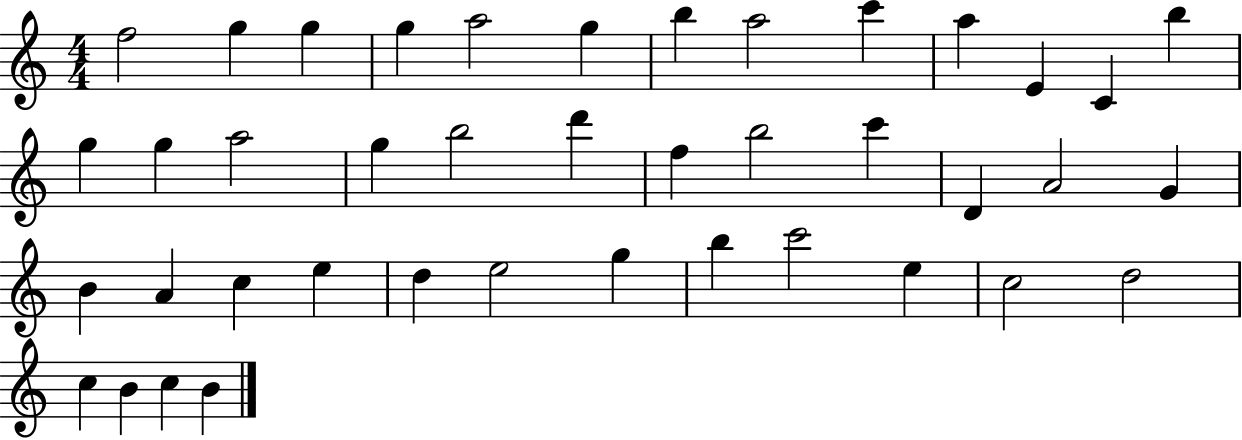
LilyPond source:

{
  \clef treble
  \numericTimeSignature
  \time 4/4
  \key c \major
  f''2 g''4 g''4 | g''4 a''2 g''4 | b''4 a''2 c'''4 | a''4 e'4 c'4 b''4 | \break g''4 g''4 a''2 | g''4 b''2 d'''4 | f''4 b''2 c'''4 | d'4 a'2 g'4 | \break b'4 a'4 c''4 e''4 | d''4 e''2 g''4 | b''4 c'''2 e''4 | c''2 d''2 | \break c''4 b'4 c''4 b'4 | \bar "|."
}